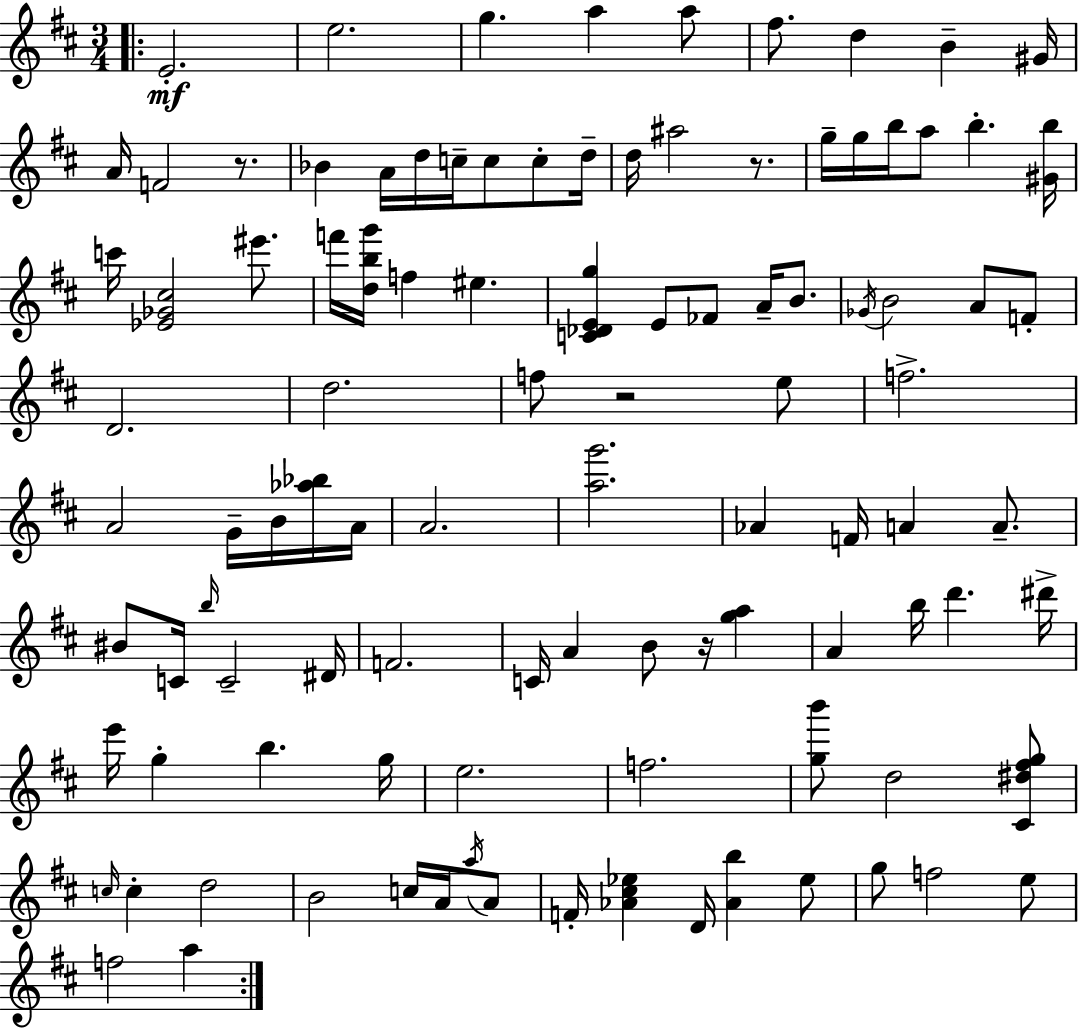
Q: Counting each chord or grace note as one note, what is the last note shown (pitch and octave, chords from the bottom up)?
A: A5